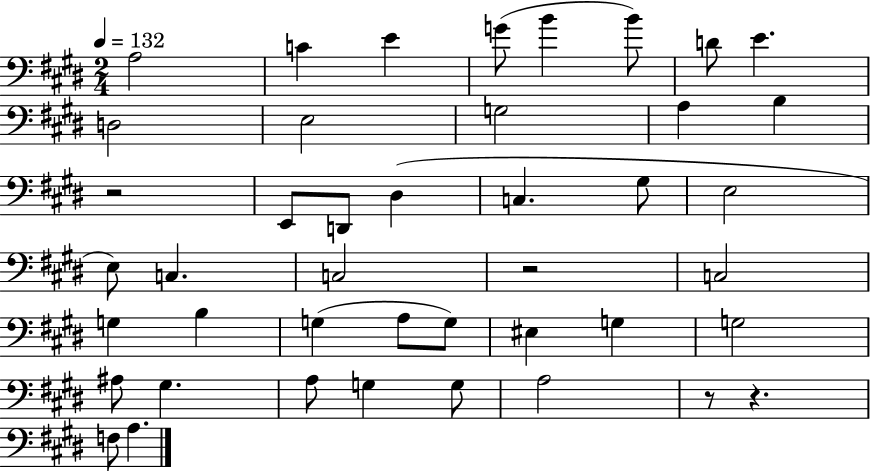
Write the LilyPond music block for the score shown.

{
  \clef bass
  \numericTimeSignature
  \time 2/4
  \key e \major
  \tempo 4 = 132
  a2 | c'4 e'4 | g'8( b'4 b'8) | d'8 e'4. | \break d2 | e2 | g2 | a4 b4 | \break r2 | e,8 d,8 dis4( | c4. gis8 | e2 | \break e8) c4. | c2 | r2 | c2 | \break g4 b4 | g4( a8 g8) | eis4 g4 | g2 | \break ais8 gis4. | a8 g4 g8 | a2 | r8 r4. | \break f8 a4. | \bar "|."
}